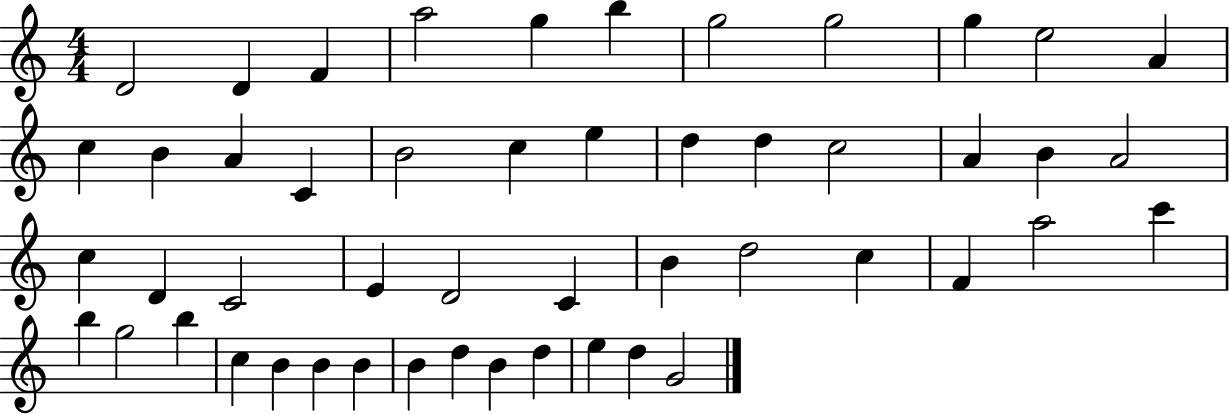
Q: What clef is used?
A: treble